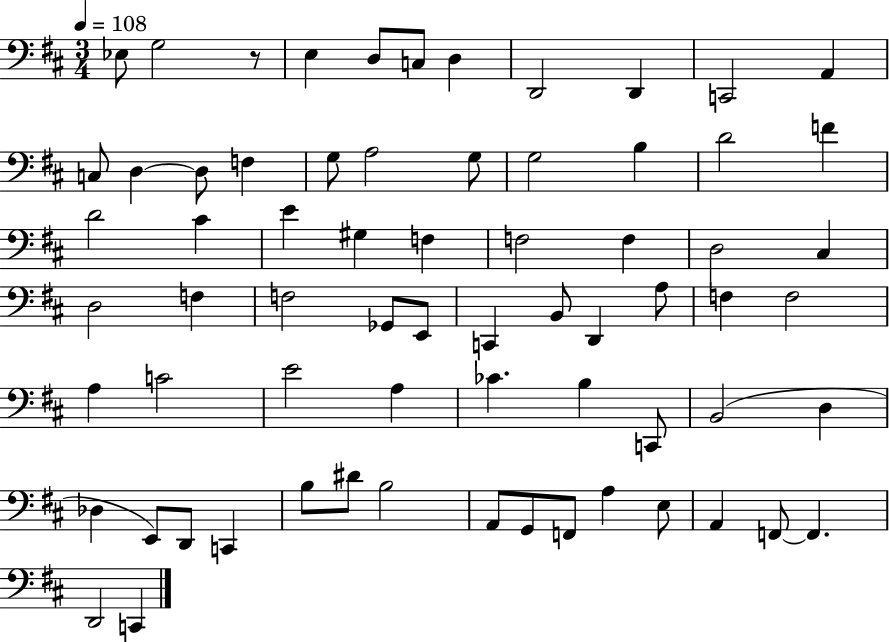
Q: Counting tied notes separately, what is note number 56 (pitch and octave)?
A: D#4